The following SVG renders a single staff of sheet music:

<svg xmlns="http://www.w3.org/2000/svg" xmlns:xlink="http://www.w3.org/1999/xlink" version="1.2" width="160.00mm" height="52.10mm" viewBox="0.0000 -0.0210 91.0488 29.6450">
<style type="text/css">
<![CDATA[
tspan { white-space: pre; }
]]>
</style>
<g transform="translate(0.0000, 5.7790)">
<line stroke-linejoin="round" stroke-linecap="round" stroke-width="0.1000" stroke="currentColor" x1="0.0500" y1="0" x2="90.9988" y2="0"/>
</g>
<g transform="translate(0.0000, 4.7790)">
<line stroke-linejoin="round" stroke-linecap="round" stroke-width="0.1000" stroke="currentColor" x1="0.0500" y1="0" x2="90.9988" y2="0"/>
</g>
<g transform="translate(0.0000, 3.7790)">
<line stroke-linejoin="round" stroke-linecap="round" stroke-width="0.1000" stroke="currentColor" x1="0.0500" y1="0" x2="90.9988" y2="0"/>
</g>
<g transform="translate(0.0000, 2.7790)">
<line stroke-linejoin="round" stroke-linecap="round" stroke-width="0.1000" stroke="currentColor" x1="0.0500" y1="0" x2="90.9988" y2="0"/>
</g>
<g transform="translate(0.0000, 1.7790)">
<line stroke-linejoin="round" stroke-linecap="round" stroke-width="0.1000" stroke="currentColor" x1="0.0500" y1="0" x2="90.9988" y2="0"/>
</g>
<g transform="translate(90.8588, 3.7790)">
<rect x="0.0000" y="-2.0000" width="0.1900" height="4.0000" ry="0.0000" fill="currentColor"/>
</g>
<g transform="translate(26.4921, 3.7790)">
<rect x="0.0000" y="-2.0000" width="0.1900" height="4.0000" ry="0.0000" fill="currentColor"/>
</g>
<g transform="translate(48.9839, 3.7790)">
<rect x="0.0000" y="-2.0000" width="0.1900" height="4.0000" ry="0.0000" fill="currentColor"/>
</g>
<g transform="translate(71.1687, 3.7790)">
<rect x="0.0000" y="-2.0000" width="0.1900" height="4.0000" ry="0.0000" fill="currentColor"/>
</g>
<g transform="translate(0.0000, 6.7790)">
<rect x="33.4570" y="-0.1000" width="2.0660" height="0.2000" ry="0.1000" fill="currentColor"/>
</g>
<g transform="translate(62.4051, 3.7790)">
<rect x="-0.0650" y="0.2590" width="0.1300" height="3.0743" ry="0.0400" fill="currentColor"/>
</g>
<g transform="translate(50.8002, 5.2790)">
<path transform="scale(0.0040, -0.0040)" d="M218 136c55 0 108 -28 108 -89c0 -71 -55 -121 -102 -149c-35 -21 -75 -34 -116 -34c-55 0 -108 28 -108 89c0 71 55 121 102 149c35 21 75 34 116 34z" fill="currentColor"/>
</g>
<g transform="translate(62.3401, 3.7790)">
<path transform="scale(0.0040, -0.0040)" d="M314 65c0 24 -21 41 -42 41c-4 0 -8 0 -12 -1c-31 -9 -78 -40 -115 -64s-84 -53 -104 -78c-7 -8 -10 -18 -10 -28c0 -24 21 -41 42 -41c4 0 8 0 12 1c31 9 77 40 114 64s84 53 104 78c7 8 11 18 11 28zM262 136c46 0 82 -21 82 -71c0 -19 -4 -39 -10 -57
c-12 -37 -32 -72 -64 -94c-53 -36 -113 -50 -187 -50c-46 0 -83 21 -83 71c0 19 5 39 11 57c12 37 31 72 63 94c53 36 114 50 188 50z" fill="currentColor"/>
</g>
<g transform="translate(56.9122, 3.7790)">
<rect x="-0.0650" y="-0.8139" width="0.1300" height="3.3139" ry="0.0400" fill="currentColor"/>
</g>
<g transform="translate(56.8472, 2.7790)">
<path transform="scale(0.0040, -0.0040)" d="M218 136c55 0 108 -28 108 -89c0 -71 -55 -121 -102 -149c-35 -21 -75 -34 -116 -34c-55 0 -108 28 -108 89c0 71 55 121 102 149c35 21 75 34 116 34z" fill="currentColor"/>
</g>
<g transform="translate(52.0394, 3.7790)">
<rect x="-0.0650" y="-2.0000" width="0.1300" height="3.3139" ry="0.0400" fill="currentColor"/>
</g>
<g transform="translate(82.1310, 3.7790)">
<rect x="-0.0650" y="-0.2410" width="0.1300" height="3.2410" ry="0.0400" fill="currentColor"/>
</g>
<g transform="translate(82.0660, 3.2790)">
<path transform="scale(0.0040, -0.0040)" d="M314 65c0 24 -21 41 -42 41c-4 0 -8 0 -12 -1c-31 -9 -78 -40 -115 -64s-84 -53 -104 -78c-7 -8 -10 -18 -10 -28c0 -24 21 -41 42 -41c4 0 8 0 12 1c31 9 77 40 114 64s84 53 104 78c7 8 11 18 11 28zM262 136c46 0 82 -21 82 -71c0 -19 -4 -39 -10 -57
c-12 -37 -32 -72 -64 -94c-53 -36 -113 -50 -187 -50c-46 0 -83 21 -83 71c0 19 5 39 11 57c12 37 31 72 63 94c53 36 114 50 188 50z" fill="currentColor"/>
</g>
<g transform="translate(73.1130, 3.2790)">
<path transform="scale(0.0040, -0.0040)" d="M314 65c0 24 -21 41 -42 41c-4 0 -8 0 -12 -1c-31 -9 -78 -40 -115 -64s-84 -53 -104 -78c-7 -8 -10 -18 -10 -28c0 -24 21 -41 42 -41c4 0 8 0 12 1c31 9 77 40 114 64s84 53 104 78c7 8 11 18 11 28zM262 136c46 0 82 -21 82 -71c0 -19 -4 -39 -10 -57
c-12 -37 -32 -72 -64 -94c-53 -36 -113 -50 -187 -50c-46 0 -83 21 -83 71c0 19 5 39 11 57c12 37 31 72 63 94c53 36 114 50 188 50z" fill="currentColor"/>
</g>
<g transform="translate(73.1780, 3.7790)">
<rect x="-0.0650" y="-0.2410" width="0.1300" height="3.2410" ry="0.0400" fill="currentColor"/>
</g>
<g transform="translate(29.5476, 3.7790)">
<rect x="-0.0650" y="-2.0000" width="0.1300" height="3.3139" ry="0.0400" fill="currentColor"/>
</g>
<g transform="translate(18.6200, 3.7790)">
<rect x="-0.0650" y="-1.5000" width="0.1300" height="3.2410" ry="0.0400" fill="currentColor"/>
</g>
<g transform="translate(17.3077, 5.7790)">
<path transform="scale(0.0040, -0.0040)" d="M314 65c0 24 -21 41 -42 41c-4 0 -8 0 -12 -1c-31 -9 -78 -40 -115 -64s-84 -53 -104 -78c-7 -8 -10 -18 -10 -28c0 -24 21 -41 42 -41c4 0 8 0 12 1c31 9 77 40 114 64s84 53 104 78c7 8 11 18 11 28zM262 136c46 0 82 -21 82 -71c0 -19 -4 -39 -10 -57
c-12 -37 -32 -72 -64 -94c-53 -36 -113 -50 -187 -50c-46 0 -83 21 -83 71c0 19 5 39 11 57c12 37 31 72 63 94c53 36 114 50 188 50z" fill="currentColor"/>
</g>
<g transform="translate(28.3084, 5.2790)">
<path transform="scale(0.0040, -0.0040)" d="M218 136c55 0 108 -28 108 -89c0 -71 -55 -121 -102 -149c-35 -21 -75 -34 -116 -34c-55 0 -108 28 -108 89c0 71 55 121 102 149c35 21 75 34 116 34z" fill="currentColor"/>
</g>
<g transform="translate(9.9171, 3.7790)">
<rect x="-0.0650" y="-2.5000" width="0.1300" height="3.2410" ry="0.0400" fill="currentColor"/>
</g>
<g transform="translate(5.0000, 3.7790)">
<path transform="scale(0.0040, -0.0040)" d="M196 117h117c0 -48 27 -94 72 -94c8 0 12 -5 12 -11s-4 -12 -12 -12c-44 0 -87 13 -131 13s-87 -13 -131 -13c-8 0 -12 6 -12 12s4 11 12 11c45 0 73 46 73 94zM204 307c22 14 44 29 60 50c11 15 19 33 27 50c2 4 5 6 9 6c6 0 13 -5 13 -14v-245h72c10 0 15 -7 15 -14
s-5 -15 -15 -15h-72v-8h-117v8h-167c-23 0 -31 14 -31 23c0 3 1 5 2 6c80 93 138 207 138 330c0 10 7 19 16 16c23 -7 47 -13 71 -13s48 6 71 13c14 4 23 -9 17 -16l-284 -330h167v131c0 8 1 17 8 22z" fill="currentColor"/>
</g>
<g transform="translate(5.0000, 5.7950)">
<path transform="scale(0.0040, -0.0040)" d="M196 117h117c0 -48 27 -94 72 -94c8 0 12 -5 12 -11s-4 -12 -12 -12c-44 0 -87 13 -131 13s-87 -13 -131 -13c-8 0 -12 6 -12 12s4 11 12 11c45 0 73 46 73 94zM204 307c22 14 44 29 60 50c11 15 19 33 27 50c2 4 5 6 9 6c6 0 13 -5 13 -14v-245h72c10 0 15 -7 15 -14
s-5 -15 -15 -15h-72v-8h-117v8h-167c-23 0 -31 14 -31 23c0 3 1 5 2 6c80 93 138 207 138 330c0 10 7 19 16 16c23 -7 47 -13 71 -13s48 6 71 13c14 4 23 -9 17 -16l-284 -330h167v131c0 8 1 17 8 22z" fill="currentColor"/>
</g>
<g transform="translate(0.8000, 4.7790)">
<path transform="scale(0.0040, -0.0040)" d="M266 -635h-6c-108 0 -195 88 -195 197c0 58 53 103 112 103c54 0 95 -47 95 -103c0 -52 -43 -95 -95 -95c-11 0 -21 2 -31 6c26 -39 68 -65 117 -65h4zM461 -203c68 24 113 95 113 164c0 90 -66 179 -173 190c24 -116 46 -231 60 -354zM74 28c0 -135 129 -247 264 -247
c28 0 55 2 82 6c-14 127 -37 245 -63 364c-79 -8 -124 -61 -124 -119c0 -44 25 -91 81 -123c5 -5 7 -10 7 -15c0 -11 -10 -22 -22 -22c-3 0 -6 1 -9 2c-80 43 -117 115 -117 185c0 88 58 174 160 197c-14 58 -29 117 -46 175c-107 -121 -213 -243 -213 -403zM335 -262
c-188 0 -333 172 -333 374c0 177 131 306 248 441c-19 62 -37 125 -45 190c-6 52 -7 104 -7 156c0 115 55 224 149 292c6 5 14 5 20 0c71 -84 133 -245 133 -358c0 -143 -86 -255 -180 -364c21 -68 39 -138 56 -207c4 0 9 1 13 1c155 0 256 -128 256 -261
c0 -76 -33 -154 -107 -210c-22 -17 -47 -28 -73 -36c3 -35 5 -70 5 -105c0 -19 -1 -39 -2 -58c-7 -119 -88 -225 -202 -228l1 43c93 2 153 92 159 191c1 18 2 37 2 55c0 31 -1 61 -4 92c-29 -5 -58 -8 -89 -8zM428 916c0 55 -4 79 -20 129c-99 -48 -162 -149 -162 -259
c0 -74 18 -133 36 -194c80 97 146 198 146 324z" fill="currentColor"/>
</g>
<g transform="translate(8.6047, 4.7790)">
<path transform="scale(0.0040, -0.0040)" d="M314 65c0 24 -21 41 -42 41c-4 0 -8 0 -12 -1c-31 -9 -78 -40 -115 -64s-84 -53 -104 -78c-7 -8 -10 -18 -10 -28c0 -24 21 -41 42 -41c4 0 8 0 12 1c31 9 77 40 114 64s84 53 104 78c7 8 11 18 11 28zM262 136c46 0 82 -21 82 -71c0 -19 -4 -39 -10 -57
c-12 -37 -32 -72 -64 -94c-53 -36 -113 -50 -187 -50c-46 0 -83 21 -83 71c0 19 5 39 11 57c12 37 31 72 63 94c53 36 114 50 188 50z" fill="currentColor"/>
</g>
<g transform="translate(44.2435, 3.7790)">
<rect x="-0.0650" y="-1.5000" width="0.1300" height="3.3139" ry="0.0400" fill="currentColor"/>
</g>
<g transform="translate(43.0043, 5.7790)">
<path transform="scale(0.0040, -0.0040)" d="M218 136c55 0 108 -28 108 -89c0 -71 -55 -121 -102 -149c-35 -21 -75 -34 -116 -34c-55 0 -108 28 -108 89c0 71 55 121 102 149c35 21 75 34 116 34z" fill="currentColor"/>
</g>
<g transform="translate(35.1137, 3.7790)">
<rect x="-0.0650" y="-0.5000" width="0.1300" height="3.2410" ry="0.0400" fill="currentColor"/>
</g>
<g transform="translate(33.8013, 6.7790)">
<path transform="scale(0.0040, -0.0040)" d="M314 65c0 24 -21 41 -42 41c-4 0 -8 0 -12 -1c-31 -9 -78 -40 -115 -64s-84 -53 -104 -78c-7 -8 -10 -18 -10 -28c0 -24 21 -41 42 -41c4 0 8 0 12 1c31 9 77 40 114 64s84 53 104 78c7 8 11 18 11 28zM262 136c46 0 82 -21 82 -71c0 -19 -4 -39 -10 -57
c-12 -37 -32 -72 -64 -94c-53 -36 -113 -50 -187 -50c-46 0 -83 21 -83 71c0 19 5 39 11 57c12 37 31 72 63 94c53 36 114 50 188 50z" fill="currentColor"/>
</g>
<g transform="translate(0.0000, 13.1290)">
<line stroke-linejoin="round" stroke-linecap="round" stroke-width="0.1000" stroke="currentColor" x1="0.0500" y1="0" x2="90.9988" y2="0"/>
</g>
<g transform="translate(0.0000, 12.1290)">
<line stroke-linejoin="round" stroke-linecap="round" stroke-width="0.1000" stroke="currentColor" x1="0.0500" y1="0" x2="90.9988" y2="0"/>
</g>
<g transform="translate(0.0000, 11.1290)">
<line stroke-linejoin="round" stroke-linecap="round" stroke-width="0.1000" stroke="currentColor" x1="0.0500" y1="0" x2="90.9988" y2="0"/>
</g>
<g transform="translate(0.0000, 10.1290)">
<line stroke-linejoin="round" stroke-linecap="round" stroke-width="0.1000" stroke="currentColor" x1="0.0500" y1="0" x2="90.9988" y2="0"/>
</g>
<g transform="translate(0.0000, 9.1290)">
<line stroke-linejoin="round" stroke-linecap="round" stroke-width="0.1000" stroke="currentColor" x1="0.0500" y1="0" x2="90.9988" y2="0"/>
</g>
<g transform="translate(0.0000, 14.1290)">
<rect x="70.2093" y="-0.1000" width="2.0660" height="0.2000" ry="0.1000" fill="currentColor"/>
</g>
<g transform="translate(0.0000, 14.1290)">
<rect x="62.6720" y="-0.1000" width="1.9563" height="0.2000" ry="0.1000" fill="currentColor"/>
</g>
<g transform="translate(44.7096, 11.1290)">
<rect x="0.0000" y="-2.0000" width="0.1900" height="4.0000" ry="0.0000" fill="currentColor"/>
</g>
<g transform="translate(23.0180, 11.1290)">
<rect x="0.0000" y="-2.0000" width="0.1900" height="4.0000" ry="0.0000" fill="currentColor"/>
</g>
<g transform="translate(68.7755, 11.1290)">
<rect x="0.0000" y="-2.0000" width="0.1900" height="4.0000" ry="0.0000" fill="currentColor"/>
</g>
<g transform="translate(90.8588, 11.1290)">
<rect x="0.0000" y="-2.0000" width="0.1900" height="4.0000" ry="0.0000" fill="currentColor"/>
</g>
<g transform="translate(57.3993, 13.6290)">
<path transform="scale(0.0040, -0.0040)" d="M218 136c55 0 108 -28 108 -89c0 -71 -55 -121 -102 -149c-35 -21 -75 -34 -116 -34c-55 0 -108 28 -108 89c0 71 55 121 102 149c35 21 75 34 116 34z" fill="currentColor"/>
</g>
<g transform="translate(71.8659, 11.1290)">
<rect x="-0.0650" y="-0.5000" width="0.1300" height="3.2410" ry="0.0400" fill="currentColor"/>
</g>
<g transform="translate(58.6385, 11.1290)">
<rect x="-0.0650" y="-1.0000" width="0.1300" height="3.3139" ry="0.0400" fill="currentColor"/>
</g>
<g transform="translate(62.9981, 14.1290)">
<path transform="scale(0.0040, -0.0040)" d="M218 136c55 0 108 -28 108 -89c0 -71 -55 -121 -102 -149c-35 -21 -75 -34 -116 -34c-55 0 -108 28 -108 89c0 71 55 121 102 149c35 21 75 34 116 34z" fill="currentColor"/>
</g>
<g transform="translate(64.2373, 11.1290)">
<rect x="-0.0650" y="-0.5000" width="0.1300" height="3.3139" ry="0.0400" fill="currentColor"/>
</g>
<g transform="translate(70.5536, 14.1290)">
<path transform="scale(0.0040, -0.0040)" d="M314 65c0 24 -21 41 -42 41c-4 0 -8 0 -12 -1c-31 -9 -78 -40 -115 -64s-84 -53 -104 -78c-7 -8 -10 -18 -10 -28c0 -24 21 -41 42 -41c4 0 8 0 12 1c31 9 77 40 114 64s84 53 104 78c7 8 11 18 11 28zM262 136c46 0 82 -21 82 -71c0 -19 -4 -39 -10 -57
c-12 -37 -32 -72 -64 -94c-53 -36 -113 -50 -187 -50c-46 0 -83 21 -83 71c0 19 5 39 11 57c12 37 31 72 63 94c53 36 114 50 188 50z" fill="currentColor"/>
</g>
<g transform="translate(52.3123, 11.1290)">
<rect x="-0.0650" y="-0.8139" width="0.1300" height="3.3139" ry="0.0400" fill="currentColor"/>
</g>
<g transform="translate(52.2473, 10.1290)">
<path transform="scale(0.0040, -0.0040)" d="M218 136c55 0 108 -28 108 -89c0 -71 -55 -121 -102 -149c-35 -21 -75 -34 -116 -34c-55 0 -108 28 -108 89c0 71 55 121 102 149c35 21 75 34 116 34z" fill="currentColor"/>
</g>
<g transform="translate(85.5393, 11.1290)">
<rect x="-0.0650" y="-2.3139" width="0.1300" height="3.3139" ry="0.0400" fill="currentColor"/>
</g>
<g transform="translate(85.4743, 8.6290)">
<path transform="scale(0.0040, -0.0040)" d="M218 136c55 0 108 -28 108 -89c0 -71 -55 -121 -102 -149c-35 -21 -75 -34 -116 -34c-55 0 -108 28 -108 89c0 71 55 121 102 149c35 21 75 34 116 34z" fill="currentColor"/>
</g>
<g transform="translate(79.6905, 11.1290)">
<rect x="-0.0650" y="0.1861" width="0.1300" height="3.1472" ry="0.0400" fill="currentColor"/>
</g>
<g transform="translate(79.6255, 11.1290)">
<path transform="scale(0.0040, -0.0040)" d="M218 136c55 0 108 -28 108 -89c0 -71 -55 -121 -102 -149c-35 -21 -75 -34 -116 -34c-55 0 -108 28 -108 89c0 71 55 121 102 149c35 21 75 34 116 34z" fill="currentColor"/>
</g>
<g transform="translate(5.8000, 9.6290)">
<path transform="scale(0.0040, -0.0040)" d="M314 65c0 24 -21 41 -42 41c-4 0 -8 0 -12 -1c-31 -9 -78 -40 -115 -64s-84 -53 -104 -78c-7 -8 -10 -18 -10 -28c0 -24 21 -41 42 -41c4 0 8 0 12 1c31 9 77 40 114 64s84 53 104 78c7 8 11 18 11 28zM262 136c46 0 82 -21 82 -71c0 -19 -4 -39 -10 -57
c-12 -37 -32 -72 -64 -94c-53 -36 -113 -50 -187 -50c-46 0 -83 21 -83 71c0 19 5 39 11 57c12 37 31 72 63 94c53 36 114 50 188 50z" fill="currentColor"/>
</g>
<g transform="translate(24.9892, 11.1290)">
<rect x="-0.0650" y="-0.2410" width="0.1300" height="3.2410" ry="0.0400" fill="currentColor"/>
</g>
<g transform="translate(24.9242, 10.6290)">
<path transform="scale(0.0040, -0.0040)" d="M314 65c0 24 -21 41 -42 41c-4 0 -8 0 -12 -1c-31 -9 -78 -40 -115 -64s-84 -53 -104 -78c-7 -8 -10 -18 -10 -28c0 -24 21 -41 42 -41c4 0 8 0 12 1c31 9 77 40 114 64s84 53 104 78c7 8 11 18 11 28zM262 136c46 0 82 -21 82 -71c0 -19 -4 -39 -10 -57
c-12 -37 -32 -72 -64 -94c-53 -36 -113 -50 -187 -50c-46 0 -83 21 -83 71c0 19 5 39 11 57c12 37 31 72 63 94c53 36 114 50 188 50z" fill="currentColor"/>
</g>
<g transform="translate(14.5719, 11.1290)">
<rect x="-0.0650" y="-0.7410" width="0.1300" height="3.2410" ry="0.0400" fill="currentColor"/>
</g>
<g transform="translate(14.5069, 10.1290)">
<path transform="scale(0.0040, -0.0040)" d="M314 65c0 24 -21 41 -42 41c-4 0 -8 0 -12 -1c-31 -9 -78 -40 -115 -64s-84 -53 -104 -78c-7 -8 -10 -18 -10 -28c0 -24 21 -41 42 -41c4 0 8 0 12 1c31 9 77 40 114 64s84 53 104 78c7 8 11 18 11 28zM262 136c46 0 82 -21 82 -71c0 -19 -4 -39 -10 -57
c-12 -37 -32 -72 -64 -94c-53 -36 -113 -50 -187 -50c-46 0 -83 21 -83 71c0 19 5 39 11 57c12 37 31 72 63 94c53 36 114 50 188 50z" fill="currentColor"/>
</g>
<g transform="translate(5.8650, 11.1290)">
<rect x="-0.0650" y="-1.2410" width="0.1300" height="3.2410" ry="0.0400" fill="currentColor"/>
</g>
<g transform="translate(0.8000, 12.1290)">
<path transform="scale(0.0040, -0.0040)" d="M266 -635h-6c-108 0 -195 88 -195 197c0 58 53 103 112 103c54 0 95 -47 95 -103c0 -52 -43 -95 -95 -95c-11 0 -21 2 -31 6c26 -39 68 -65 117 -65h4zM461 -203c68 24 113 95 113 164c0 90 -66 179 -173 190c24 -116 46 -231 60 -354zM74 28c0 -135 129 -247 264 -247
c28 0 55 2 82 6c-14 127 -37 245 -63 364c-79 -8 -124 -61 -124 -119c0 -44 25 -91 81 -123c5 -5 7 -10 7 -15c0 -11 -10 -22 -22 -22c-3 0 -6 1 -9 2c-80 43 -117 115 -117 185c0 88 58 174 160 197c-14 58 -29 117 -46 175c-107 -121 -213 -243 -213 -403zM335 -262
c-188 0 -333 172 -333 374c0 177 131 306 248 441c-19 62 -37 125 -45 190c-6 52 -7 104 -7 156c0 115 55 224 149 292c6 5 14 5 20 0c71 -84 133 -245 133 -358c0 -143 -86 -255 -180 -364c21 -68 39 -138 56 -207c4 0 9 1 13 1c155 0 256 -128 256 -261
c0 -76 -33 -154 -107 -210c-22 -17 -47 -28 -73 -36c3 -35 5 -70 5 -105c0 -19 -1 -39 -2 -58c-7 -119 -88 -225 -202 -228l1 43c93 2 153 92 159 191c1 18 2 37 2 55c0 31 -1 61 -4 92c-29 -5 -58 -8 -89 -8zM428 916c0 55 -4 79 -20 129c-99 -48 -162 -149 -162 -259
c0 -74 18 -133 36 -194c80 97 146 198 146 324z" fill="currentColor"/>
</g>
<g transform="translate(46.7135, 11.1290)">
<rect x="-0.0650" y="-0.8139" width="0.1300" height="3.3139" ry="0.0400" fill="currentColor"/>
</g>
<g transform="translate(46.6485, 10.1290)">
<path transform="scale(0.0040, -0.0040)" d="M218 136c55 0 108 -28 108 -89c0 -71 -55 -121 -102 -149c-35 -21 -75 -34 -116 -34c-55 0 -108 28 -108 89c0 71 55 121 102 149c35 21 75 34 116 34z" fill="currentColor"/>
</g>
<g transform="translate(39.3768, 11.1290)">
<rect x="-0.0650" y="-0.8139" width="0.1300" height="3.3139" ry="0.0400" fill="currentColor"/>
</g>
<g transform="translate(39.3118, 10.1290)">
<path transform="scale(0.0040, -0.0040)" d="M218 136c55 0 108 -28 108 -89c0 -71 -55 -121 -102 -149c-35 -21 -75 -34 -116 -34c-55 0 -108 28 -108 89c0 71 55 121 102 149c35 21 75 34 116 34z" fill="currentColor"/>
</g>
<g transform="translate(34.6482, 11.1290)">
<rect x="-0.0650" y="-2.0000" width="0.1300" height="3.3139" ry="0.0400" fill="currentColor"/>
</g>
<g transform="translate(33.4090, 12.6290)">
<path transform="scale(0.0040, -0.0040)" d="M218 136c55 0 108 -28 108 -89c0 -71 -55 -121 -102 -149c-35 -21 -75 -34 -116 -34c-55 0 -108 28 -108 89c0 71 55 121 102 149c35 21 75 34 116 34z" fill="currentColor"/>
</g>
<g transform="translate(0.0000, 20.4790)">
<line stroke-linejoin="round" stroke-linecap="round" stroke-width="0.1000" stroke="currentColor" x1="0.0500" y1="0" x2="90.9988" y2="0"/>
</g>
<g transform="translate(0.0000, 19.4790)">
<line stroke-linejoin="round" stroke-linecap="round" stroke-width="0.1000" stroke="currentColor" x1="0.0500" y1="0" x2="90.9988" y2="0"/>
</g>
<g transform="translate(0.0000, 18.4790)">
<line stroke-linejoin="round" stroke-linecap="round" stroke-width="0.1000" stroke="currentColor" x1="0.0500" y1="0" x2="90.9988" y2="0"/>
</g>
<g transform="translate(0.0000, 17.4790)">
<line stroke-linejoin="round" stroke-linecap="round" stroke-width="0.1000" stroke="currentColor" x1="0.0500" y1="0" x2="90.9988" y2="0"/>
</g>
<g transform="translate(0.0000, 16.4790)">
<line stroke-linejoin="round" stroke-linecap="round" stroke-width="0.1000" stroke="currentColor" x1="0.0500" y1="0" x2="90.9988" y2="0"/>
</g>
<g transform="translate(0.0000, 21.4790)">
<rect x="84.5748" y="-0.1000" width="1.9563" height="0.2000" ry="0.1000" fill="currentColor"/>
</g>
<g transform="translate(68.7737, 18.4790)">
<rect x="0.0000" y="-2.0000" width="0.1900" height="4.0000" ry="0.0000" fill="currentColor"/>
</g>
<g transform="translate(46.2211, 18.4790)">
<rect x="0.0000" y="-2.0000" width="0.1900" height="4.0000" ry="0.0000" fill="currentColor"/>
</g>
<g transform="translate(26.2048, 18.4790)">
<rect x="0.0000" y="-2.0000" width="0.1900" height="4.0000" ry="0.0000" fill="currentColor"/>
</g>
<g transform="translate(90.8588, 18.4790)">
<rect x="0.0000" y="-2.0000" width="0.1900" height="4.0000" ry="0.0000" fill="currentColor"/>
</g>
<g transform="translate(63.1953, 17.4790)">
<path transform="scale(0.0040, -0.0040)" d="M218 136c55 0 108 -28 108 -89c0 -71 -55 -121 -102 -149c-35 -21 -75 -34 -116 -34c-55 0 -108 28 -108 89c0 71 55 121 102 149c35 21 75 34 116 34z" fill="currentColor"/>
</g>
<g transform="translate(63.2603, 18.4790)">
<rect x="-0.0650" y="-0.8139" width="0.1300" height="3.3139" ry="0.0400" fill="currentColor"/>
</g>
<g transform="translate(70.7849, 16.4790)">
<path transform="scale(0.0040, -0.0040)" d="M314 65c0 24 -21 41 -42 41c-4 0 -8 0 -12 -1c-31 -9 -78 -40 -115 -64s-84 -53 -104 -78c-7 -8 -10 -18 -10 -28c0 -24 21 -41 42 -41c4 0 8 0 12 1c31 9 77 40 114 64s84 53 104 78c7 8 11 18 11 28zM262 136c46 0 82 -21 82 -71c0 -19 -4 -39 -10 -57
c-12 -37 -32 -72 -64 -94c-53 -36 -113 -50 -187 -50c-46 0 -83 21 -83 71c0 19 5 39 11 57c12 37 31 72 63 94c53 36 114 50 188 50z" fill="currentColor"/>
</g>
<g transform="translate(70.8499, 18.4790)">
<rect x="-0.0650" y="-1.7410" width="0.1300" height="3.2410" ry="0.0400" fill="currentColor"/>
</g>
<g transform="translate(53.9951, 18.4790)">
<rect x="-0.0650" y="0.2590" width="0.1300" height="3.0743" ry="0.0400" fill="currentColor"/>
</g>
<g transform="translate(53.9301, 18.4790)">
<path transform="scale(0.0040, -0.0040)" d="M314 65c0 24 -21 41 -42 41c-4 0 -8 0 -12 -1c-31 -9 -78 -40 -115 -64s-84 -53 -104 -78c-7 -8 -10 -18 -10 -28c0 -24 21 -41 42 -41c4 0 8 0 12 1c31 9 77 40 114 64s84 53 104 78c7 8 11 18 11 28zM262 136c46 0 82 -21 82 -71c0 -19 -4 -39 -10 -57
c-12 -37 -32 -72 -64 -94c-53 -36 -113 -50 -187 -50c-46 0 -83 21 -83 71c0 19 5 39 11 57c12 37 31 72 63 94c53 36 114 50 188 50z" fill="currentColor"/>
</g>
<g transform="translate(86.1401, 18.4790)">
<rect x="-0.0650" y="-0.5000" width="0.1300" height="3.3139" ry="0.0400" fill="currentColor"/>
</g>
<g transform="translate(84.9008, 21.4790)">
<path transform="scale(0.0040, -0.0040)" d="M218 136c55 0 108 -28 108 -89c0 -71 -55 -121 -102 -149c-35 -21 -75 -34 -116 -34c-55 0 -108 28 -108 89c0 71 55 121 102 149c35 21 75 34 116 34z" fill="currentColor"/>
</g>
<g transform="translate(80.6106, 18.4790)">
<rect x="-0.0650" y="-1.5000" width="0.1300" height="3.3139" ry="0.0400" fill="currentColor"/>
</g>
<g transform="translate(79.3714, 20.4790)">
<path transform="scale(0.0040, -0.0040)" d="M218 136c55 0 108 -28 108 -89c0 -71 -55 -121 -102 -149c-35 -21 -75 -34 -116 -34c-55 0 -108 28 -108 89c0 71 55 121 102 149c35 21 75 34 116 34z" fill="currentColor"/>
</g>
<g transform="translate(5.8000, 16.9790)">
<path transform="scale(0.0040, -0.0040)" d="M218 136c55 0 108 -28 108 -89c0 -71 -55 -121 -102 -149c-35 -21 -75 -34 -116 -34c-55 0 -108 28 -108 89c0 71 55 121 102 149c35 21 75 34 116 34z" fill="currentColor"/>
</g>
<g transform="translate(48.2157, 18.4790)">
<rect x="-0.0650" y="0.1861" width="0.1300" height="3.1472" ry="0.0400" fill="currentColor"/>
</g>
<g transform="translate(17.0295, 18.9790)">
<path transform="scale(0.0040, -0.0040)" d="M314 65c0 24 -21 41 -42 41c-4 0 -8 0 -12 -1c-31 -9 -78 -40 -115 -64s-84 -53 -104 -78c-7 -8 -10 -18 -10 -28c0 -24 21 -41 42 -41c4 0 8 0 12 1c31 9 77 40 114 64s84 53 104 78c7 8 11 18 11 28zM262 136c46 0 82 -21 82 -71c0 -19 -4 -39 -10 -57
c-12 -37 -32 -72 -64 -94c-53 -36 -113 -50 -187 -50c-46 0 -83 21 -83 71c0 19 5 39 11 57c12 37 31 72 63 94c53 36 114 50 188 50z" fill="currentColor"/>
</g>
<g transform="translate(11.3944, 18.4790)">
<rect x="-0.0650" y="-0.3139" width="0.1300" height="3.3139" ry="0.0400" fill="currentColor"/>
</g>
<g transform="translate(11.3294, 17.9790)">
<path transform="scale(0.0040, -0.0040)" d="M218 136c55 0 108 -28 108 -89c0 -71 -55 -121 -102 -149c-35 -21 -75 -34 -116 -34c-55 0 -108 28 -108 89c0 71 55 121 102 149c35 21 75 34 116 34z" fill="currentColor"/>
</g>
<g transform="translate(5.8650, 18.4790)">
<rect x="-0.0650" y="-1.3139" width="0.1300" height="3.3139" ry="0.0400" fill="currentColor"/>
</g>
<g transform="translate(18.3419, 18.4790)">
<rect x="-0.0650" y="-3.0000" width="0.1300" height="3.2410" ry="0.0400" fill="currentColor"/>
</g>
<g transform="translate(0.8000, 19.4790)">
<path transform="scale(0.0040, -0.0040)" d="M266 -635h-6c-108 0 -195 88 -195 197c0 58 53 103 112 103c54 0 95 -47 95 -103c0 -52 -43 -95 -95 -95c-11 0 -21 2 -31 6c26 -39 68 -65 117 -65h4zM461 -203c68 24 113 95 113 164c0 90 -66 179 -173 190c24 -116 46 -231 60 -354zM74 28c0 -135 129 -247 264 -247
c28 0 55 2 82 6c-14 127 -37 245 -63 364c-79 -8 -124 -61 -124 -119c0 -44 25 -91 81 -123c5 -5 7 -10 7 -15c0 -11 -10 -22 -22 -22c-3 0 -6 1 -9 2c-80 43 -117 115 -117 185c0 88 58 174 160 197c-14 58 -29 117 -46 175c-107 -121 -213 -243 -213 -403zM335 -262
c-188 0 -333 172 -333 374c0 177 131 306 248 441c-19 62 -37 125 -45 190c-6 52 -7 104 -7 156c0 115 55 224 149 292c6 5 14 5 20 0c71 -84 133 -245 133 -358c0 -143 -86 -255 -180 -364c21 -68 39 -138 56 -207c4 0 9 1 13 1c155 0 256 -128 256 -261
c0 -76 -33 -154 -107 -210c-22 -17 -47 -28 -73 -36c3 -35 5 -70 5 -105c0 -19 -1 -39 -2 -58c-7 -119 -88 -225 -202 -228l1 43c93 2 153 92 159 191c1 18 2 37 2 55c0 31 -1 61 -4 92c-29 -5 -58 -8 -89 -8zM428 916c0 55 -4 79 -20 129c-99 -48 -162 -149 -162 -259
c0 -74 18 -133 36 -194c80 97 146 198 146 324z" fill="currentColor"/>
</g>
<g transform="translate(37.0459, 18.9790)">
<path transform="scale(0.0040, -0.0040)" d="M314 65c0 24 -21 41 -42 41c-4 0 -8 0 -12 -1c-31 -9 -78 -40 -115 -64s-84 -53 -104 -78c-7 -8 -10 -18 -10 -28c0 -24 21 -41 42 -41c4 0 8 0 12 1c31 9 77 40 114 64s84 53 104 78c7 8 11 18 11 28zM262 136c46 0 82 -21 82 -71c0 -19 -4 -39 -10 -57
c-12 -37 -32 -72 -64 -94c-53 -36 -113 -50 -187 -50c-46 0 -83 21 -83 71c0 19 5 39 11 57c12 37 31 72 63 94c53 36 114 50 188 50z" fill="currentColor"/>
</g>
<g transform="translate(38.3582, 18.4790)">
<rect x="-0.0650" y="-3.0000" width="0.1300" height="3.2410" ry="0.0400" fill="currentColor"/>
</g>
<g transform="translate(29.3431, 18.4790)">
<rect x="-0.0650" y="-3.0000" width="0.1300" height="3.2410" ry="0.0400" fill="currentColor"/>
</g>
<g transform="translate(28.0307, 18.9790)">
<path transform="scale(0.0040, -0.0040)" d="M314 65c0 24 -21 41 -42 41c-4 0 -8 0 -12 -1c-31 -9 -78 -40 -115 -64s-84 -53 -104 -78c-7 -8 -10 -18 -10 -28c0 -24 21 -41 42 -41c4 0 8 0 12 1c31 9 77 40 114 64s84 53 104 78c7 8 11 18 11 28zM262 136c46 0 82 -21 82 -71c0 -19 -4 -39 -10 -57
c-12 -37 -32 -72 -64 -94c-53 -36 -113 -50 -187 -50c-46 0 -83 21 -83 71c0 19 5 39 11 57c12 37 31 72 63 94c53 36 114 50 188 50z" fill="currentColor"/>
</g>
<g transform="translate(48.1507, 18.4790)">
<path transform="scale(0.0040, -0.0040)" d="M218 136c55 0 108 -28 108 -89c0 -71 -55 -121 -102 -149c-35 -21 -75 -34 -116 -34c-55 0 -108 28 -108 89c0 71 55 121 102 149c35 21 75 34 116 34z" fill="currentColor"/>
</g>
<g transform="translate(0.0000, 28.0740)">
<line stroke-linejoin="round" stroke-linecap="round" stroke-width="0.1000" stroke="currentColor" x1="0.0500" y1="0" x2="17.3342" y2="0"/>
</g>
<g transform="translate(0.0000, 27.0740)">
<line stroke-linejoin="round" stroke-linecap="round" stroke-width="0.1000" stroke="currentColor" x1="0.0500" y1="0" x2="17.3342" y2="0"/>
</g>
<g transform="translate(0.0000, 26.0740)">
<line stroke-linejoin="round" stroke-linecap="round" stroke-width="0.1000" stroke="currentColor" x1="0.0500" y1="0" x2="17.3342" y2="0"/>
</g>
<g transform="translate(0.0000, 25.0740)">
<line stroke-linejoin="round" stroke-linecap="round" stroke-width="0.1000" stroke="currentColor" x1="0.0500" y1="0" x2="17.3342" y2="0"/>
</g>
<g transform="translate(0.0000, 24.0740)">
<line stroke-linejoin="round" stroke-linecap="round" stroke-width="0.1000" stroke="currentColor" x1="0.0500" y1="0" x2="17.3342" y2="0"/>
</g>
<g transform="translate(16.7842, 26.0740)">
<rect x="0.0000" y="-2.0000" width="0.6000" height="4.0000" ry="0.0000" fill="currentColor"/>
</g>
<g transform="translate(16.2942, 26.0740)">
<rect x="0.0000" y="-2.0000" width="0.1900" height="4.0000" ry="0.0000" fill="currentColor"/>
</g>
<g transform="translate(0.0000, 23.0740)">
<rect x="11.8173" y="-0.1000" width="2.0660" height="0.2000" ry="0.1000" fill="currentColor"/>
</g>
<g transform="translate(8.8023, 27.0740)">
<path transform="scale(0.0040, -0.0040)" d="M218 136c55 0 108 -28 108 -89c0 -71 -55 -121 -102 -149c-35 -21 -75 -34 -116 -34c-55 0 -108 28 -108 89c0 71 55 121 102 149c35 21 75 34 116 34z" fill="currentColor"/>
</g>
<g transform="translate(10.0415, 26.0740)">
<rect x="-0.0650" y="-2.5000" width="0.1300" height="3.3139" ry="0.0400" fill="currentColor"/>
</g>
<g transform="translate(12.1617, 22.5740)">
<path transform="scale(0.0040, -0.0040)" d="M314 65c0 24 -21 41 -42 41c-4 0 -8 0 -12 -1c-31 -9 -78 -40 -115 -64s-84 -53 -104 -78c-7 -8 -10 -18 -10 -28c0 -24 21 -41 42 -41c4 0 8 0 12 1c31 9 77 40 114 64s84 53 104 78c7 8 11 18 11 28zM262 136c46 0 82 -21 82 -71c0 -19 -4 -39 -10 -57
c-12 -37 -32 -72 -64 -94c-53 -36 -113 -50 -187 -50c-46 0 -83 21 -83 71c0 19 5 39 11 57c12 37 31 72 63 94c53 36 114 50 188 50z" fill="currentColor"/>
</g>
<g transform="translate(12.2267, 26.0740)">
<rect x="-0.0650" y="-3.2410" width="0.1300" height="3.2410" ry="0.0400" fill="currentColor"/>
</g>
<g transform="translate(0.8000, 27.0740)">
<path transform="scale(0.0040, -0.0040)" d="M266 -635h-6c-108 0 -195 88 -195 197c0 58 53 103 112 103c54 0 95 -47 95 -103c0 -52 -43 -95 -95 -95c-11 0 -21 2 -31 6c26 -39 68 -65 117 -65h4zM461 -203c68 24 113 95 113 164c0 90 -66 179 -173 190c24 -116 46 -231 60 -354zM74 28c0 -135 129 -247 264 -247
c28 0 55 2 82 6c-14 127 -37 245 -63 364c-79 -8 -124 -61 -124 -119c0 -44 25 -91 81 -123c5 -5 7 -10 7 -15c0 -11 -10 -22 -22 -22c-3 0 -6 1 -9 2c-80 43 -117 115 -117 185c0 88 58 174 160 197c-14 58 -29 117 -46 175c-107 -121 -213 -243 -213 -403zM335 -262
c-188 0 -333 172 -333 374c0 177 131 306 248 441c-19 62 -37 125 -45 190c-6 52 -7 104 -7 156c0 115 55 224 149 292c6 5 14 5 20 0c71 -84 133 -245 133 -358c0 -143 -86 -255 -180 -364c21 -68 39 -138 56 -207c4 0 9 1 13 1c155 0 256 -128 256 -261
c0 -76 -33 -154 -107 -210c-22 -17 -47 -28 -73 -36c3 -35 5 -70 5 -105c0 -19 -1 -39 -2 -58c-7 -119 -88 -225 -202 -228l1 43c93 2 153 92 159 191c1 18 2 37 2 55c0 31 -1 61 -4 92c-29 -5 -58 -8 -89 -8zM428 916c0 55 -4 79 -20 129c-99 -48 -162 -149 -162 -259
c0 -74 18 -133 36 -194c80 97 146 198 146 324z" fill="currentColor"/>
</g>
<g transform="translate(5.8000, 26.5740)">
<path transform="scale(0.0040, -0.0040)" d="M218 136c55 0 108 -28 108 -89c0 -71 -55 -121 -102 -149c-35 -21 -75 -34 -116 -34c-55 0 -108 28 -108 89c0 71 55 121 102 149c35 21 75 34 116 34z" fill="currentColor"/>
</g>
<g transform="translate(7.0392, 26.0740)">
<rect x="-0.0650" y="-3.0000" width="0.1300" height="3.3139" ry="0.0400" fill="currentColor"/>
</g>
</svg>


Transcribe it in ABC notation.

X:1
T:
M:4/4
L:1/8
K:C
G4 E4 | F2 C4 E2 | F2 d2 B4 | c4 c4 |
e4 d4 | c4 F2 d2 | d2 d2 D2 C2 | C4 B2 g2 |
e2 c2 A4 | A4 A4 | B2 B4 d2 | f4 E2 C2 |
A2 G2 b4 |]